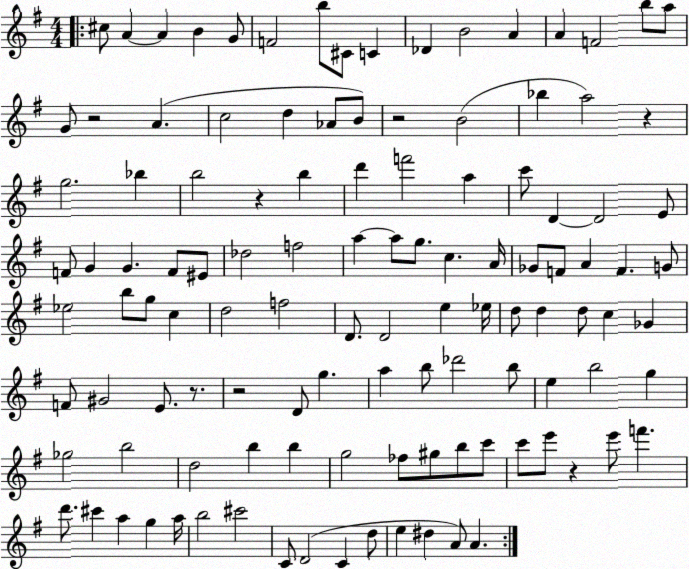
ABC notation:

X:1
T:
M:4/4
L:1/8
K:G
|: ^c A2- A2 B2 G | =F4 b ^C =C2 | _D2 B4 A2 | A2 =F4 b a |
G z4 (A3 | c4 d2 _A B) | z4 (B4 | _b2 a4) z2 |
g6 _b2 | b4 z2 b2 | d'2 =f'4 a2 | c' D2- D4 E |
=F G2 G3 =F ^E | _d4 =f4 | a2- a g3/2 c3 A/2 | _G =F A2 =F3 =G |
_e4 b g c2 | d4 =f4 | D3/2 D4 e2 _e/2 | d d2 d c2 _G2 |
=F ^G4 E3/2 z3/2 | z4 D g3 | a2 b _d'4 b | e2 b4 g2 |
_g4 b4 | d4 b2 b2 | g4 _f ^g b c' | c' e' z2 e' =f'3 |
d'3/2 ^c'2 a2 g2 a/2 | b4 ^c'4 | C (D4 C2 d | e2 ^d2 A) A3 :|